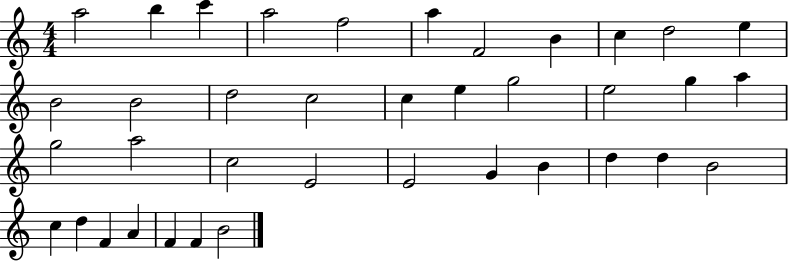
X:1
T:
M:4/4
L:1/8
K:C
a4 b2 c'2 | a4 f4 | a2 F4 B2 | c2 d4 e2 |
B4 B4 | d4 c4 | c2 e2 g4 | e4 g2 a2 |
g4 a4 | c4 E4 | E4 G2 B2 | d2 d2 B4 |
c2 d2 F2 A2 | F2 F2 B4 |]